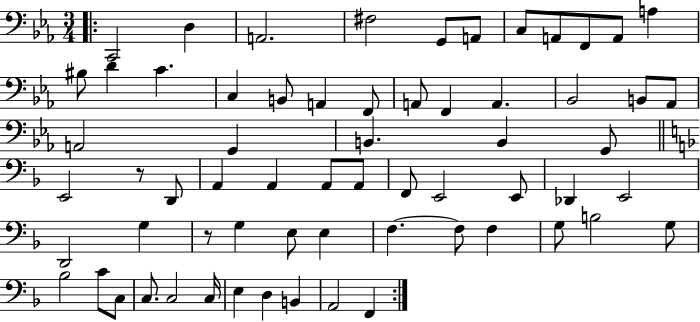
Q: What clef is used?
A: bass